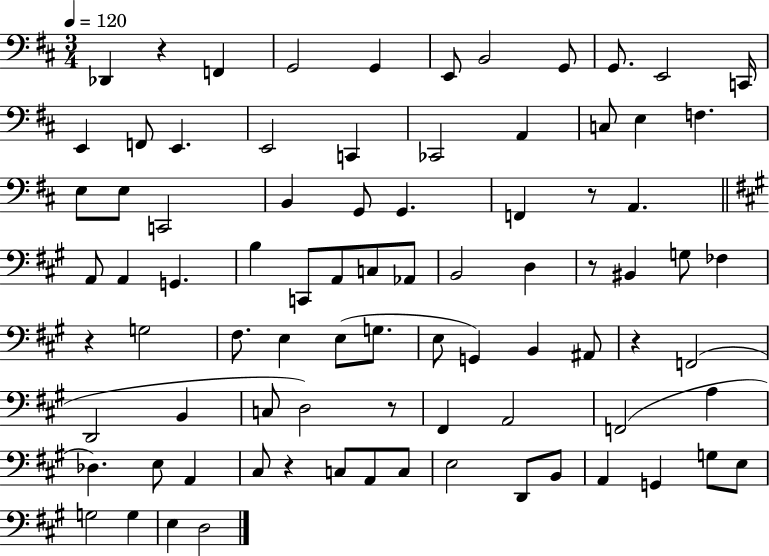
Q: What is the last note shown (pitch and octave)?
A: D3